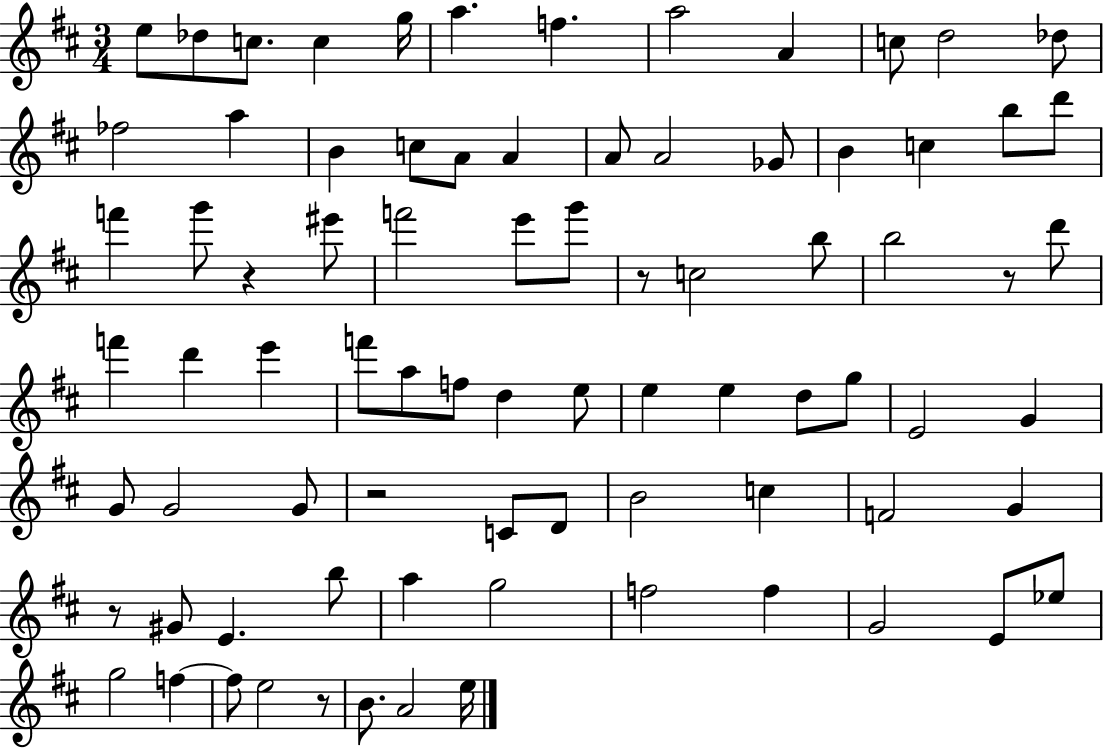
E5/e Db5/e C5/e. C5/q G5/s A5/q. F5/q. A5/h A4/q C5/e D5/h Db5/e Fb5/h A5/q B4/q C5/e A4/e A4/q A4/e A4/h Gb4/e B4/q C5/q B5/e D6/e F6/q G6/e R/q E#6/e F6/h E6/e G6/e R/e C5/h B5/e B5/h R/e D6/e F6/q D6/q E6/q F6/e A5/e F5/e D5/q E5/e E5/q E5/q D5/e G5/e E4/h G4/q G4/e G4/h G4/e R/h C4/e D4/e B4/h C5/q F4/h G4/q R/e G#4/e E4/q. B5/e A5/q G5/h F5/h F5/q G4/h E4/e Eb5/e G5/h F5/q F5/e E5/h R/e B4/e. A4/h E5/s